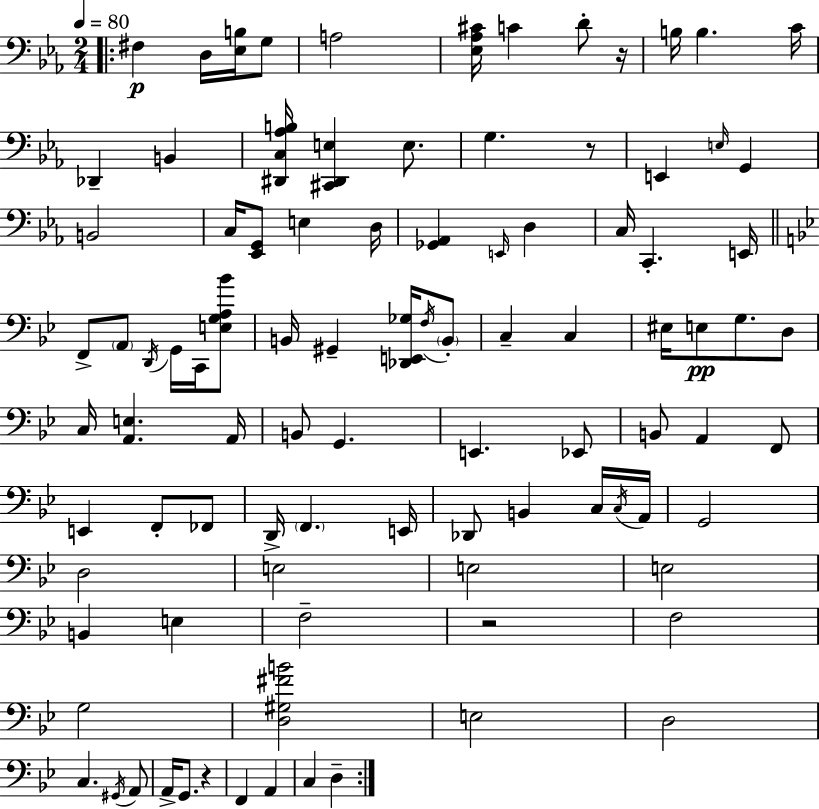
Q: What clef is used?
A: bass